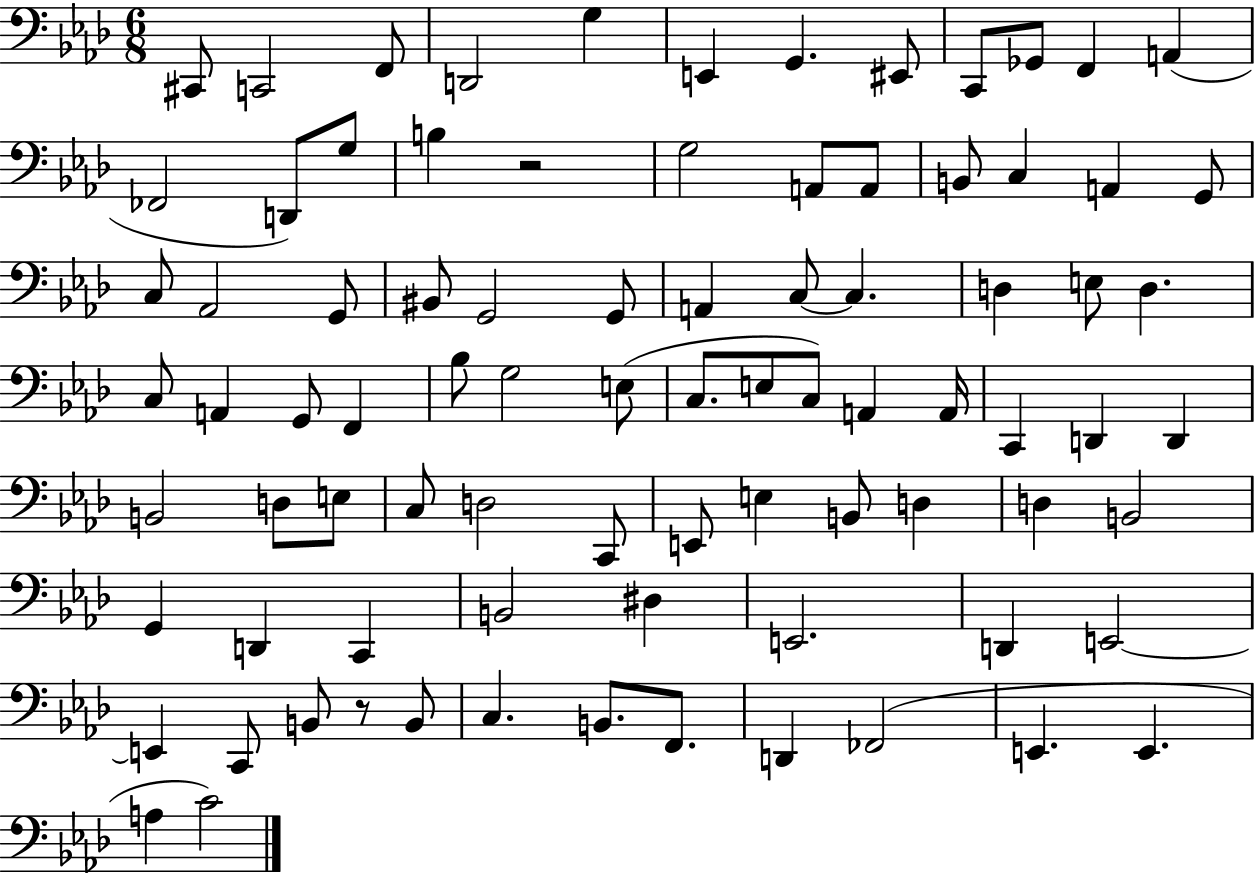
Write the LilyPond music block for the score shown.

{
  \clef bass
  \numericTimeSignature
  \time 6/8
  \key aes \major
  cis,8 c,2 f,8 | d,2 g4 | e,4 g,4. eis,8 | c,8 ges,8 f,4 a,4( | \break fes,2 d,8) g8 | b4 r2 | g2 a,8 a,8 | b,8 c4 a,4 g,8 | \break c8 aes,2 g,8 | bis,8 g,2 g,8 | a,4 c8~ c4. | d4 e8 d4. | \break c8 a,4 g,8 f,4 | bes8 g2 e8( | c8. e8 c8) a,4 a,16 | c,4 d,4 d,4 | \break b,2 d8 e8 | c8 d2 c,8 | e,8 e4 b,8 d4 | d4 b,2 | \break g,4 d,4 c,4 | b,2 dis4 | e,2. | d,4 e,2~ | \break e,4 c,8 b,8 r8 b,8 | c4. b,8. f,8. | d,4 fes,2( | e,4. e,4. | \break a4 c'2) | \bar "|."
}